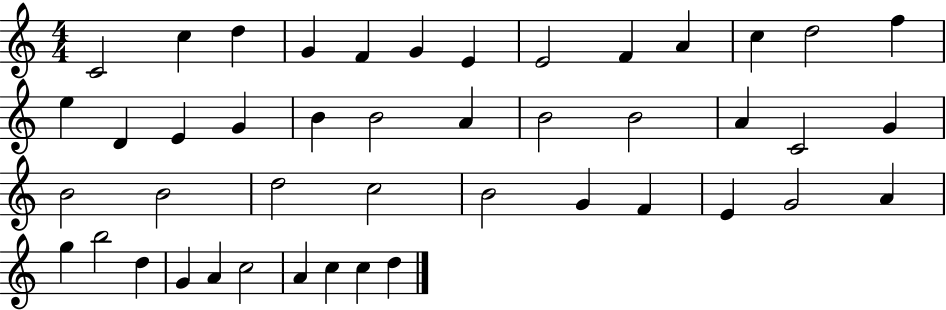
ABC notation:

X:1
T:
M:4/4
L:1/8
K:C
C4 c2 d2 | G2 F2 G2 E2 | E4 F2 A2 | c2 d4 f2 |
e2 D2 E2 G2 | B2 B4 A2 | B4 B4 | A2 C4 G2 |
B4 B4 | d4 c4 | B4 G2 F2 | E2 G4 A2 |
g2 b4 d2 | G2 A2 c4 | A2 c2 c2 d2 |]